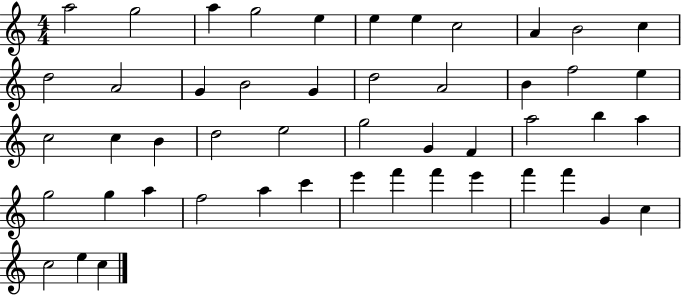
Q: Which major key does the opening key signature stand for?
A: C major